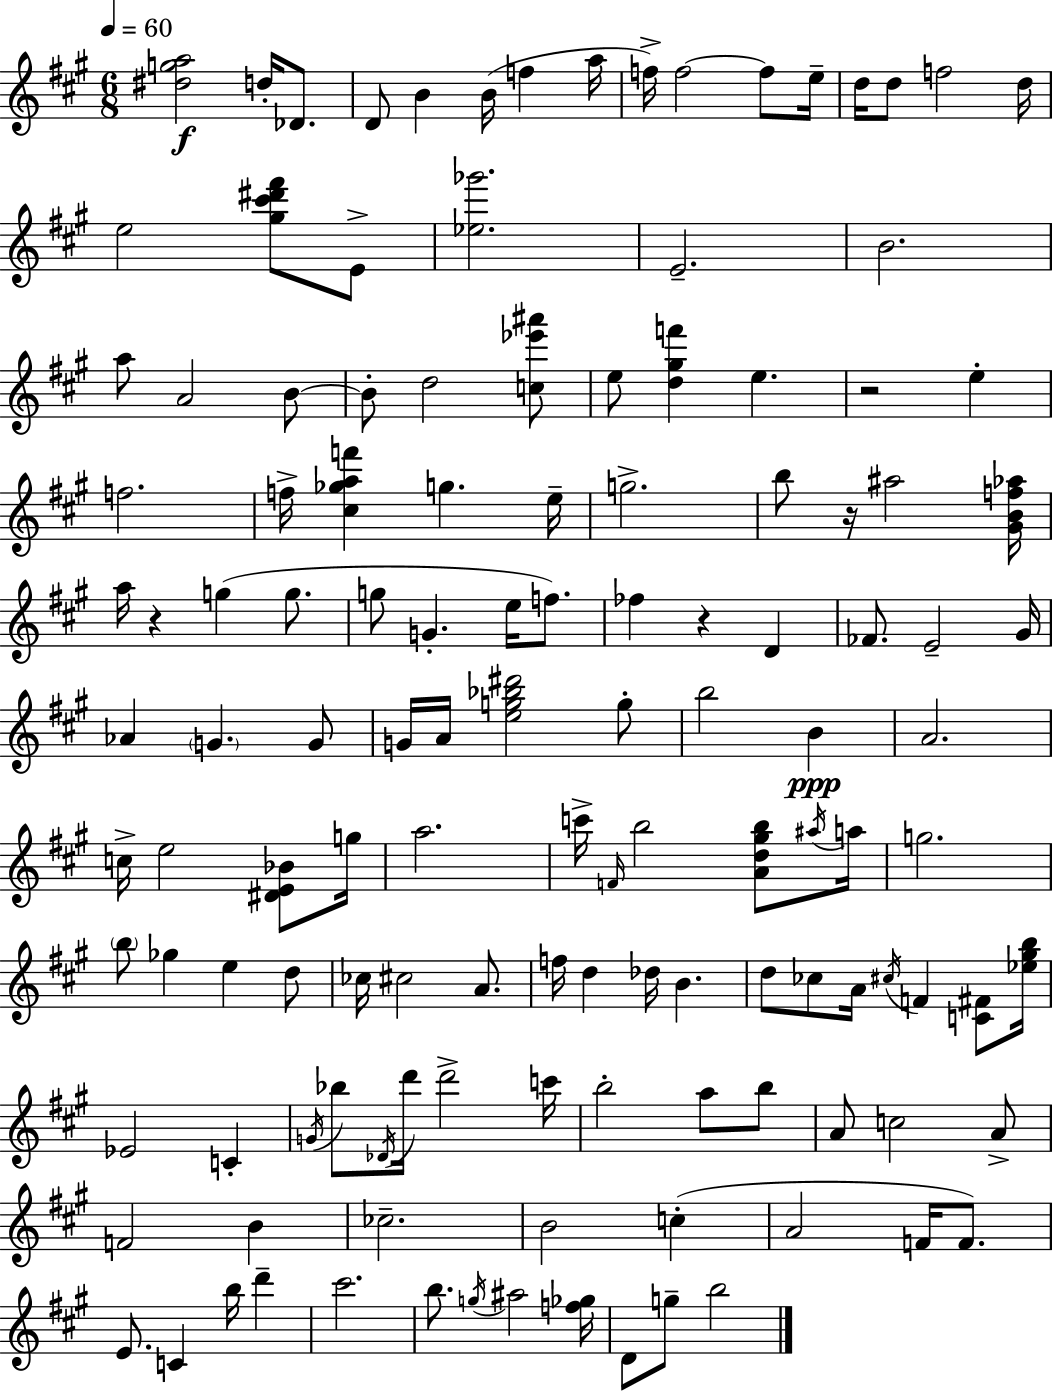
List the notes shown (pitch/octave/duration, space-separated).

[D#5,G5,A5]/h D5/s Db4/e. D4/e B4/q B4/s F5/q A5/s F5/s F5/h F5/e E5/s D5/s D5/e F5/h D5/s E5/h [G#5,C#6,D#6,F#6]/e E4/e [Eb5,Gb6]/h. E4/h. B4/h. A5/e A4/h B4/e B4/e D5/h [C5,Eb6,A#6]/e E5/e [D5,G#5,F6]/q E5/q. R/h E5/q F5/h. F5/s [C#5,Gb5,A5,F6]/q G5/q. E5/s G5/h. B5/e R/s A#5/h [G#4,B4,F5,Ab5]/s A5/s R/q G5/q G5/e. G5/e G4/q. E5/s F5/e. Fb5/q R/q D4/q Fb4/e. E4/h G#4/s Ab4/q G4/q. G4/e G4/s A4/s [E5,G5,Bb5,D#6]/h G5/e B5/h B4/q A4/h. C5/s E5/h [D#4,E4,Bb4]/e G5/s A5/h. C6/s {F4/s} B5/h [A4,D5,G#5,B5]/e {A#5/s} A5/s G5/h. B5/e Gb5/q E5/q D5/e Cb5/s C#5/h A4/e. F5/s D5/q Db5/s B4/q. D5/e Cb5/e A4/s {C#5/s} F4/q [C4,F#4]/e [Eb5,G#5,B5]/s Eb4/h C4/q {G4/s} Bb5/e {Db4/s} D6/s D6/h C6/s B5/h A5/e B5/e A4/e C5/h A4/e F4/h B4/q Cb5/h. B4/h C5/q A4/h F4/s F4/e. E4/e. C4/q B5/s D6/q C#6/h. B5/e. {G5/s} A#5/h [F5,Gb5]/s D4/e G5/e B5/h